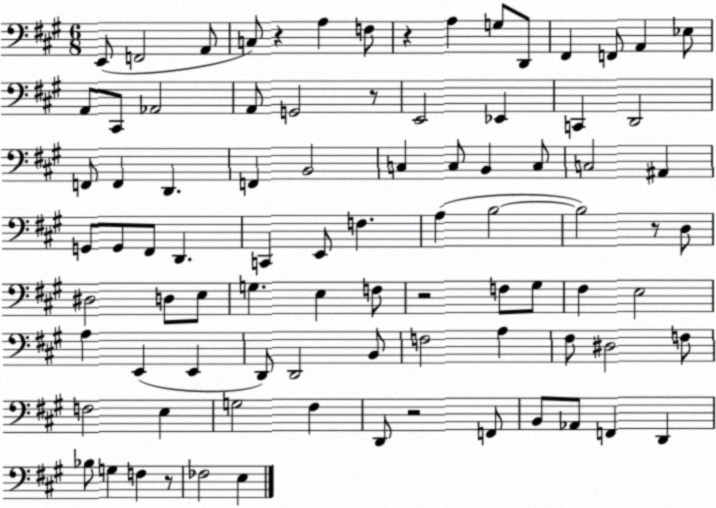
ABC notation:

X:1
T:
M:6/8
L:1/8
K:A clef=bass
(E,, =F,,4 A,, | =C,) z2 A,2 =F, | z2 A,2 =G, D,, | F,,2 =F,, A,,2 _E, |
A,, C,, _A,,4 | A,, =G,,4 z | E,,4 _E,,2 | =C,,2 D,,4 |
=F,, =F,,2 D,,3 | =F,,2 B,,4 | =C,2 =C, B,,2 =C, | =C,4 ^A,,2 |
=G,, =G,, F,, D,,3 | =C,,2 E,, =F,3 | (A,2 B,4- | B,4) z D, |
^D,4 =D, E, | =G,3 E,2 =F, | z4 =F, G, | F,2 E,4 |
A,2 (E,,2 E,,2 | D,,) D,,4 B,, | =F,4 A,2 | F, ^D,4 =F, |
=F,4 E,2 | =G,4 F,2 | D,, z4 =F,, | B,, _A,, =F,,2 D,,2 |
_B, =G,2 =F,2 z | _F,4 E,2 |]